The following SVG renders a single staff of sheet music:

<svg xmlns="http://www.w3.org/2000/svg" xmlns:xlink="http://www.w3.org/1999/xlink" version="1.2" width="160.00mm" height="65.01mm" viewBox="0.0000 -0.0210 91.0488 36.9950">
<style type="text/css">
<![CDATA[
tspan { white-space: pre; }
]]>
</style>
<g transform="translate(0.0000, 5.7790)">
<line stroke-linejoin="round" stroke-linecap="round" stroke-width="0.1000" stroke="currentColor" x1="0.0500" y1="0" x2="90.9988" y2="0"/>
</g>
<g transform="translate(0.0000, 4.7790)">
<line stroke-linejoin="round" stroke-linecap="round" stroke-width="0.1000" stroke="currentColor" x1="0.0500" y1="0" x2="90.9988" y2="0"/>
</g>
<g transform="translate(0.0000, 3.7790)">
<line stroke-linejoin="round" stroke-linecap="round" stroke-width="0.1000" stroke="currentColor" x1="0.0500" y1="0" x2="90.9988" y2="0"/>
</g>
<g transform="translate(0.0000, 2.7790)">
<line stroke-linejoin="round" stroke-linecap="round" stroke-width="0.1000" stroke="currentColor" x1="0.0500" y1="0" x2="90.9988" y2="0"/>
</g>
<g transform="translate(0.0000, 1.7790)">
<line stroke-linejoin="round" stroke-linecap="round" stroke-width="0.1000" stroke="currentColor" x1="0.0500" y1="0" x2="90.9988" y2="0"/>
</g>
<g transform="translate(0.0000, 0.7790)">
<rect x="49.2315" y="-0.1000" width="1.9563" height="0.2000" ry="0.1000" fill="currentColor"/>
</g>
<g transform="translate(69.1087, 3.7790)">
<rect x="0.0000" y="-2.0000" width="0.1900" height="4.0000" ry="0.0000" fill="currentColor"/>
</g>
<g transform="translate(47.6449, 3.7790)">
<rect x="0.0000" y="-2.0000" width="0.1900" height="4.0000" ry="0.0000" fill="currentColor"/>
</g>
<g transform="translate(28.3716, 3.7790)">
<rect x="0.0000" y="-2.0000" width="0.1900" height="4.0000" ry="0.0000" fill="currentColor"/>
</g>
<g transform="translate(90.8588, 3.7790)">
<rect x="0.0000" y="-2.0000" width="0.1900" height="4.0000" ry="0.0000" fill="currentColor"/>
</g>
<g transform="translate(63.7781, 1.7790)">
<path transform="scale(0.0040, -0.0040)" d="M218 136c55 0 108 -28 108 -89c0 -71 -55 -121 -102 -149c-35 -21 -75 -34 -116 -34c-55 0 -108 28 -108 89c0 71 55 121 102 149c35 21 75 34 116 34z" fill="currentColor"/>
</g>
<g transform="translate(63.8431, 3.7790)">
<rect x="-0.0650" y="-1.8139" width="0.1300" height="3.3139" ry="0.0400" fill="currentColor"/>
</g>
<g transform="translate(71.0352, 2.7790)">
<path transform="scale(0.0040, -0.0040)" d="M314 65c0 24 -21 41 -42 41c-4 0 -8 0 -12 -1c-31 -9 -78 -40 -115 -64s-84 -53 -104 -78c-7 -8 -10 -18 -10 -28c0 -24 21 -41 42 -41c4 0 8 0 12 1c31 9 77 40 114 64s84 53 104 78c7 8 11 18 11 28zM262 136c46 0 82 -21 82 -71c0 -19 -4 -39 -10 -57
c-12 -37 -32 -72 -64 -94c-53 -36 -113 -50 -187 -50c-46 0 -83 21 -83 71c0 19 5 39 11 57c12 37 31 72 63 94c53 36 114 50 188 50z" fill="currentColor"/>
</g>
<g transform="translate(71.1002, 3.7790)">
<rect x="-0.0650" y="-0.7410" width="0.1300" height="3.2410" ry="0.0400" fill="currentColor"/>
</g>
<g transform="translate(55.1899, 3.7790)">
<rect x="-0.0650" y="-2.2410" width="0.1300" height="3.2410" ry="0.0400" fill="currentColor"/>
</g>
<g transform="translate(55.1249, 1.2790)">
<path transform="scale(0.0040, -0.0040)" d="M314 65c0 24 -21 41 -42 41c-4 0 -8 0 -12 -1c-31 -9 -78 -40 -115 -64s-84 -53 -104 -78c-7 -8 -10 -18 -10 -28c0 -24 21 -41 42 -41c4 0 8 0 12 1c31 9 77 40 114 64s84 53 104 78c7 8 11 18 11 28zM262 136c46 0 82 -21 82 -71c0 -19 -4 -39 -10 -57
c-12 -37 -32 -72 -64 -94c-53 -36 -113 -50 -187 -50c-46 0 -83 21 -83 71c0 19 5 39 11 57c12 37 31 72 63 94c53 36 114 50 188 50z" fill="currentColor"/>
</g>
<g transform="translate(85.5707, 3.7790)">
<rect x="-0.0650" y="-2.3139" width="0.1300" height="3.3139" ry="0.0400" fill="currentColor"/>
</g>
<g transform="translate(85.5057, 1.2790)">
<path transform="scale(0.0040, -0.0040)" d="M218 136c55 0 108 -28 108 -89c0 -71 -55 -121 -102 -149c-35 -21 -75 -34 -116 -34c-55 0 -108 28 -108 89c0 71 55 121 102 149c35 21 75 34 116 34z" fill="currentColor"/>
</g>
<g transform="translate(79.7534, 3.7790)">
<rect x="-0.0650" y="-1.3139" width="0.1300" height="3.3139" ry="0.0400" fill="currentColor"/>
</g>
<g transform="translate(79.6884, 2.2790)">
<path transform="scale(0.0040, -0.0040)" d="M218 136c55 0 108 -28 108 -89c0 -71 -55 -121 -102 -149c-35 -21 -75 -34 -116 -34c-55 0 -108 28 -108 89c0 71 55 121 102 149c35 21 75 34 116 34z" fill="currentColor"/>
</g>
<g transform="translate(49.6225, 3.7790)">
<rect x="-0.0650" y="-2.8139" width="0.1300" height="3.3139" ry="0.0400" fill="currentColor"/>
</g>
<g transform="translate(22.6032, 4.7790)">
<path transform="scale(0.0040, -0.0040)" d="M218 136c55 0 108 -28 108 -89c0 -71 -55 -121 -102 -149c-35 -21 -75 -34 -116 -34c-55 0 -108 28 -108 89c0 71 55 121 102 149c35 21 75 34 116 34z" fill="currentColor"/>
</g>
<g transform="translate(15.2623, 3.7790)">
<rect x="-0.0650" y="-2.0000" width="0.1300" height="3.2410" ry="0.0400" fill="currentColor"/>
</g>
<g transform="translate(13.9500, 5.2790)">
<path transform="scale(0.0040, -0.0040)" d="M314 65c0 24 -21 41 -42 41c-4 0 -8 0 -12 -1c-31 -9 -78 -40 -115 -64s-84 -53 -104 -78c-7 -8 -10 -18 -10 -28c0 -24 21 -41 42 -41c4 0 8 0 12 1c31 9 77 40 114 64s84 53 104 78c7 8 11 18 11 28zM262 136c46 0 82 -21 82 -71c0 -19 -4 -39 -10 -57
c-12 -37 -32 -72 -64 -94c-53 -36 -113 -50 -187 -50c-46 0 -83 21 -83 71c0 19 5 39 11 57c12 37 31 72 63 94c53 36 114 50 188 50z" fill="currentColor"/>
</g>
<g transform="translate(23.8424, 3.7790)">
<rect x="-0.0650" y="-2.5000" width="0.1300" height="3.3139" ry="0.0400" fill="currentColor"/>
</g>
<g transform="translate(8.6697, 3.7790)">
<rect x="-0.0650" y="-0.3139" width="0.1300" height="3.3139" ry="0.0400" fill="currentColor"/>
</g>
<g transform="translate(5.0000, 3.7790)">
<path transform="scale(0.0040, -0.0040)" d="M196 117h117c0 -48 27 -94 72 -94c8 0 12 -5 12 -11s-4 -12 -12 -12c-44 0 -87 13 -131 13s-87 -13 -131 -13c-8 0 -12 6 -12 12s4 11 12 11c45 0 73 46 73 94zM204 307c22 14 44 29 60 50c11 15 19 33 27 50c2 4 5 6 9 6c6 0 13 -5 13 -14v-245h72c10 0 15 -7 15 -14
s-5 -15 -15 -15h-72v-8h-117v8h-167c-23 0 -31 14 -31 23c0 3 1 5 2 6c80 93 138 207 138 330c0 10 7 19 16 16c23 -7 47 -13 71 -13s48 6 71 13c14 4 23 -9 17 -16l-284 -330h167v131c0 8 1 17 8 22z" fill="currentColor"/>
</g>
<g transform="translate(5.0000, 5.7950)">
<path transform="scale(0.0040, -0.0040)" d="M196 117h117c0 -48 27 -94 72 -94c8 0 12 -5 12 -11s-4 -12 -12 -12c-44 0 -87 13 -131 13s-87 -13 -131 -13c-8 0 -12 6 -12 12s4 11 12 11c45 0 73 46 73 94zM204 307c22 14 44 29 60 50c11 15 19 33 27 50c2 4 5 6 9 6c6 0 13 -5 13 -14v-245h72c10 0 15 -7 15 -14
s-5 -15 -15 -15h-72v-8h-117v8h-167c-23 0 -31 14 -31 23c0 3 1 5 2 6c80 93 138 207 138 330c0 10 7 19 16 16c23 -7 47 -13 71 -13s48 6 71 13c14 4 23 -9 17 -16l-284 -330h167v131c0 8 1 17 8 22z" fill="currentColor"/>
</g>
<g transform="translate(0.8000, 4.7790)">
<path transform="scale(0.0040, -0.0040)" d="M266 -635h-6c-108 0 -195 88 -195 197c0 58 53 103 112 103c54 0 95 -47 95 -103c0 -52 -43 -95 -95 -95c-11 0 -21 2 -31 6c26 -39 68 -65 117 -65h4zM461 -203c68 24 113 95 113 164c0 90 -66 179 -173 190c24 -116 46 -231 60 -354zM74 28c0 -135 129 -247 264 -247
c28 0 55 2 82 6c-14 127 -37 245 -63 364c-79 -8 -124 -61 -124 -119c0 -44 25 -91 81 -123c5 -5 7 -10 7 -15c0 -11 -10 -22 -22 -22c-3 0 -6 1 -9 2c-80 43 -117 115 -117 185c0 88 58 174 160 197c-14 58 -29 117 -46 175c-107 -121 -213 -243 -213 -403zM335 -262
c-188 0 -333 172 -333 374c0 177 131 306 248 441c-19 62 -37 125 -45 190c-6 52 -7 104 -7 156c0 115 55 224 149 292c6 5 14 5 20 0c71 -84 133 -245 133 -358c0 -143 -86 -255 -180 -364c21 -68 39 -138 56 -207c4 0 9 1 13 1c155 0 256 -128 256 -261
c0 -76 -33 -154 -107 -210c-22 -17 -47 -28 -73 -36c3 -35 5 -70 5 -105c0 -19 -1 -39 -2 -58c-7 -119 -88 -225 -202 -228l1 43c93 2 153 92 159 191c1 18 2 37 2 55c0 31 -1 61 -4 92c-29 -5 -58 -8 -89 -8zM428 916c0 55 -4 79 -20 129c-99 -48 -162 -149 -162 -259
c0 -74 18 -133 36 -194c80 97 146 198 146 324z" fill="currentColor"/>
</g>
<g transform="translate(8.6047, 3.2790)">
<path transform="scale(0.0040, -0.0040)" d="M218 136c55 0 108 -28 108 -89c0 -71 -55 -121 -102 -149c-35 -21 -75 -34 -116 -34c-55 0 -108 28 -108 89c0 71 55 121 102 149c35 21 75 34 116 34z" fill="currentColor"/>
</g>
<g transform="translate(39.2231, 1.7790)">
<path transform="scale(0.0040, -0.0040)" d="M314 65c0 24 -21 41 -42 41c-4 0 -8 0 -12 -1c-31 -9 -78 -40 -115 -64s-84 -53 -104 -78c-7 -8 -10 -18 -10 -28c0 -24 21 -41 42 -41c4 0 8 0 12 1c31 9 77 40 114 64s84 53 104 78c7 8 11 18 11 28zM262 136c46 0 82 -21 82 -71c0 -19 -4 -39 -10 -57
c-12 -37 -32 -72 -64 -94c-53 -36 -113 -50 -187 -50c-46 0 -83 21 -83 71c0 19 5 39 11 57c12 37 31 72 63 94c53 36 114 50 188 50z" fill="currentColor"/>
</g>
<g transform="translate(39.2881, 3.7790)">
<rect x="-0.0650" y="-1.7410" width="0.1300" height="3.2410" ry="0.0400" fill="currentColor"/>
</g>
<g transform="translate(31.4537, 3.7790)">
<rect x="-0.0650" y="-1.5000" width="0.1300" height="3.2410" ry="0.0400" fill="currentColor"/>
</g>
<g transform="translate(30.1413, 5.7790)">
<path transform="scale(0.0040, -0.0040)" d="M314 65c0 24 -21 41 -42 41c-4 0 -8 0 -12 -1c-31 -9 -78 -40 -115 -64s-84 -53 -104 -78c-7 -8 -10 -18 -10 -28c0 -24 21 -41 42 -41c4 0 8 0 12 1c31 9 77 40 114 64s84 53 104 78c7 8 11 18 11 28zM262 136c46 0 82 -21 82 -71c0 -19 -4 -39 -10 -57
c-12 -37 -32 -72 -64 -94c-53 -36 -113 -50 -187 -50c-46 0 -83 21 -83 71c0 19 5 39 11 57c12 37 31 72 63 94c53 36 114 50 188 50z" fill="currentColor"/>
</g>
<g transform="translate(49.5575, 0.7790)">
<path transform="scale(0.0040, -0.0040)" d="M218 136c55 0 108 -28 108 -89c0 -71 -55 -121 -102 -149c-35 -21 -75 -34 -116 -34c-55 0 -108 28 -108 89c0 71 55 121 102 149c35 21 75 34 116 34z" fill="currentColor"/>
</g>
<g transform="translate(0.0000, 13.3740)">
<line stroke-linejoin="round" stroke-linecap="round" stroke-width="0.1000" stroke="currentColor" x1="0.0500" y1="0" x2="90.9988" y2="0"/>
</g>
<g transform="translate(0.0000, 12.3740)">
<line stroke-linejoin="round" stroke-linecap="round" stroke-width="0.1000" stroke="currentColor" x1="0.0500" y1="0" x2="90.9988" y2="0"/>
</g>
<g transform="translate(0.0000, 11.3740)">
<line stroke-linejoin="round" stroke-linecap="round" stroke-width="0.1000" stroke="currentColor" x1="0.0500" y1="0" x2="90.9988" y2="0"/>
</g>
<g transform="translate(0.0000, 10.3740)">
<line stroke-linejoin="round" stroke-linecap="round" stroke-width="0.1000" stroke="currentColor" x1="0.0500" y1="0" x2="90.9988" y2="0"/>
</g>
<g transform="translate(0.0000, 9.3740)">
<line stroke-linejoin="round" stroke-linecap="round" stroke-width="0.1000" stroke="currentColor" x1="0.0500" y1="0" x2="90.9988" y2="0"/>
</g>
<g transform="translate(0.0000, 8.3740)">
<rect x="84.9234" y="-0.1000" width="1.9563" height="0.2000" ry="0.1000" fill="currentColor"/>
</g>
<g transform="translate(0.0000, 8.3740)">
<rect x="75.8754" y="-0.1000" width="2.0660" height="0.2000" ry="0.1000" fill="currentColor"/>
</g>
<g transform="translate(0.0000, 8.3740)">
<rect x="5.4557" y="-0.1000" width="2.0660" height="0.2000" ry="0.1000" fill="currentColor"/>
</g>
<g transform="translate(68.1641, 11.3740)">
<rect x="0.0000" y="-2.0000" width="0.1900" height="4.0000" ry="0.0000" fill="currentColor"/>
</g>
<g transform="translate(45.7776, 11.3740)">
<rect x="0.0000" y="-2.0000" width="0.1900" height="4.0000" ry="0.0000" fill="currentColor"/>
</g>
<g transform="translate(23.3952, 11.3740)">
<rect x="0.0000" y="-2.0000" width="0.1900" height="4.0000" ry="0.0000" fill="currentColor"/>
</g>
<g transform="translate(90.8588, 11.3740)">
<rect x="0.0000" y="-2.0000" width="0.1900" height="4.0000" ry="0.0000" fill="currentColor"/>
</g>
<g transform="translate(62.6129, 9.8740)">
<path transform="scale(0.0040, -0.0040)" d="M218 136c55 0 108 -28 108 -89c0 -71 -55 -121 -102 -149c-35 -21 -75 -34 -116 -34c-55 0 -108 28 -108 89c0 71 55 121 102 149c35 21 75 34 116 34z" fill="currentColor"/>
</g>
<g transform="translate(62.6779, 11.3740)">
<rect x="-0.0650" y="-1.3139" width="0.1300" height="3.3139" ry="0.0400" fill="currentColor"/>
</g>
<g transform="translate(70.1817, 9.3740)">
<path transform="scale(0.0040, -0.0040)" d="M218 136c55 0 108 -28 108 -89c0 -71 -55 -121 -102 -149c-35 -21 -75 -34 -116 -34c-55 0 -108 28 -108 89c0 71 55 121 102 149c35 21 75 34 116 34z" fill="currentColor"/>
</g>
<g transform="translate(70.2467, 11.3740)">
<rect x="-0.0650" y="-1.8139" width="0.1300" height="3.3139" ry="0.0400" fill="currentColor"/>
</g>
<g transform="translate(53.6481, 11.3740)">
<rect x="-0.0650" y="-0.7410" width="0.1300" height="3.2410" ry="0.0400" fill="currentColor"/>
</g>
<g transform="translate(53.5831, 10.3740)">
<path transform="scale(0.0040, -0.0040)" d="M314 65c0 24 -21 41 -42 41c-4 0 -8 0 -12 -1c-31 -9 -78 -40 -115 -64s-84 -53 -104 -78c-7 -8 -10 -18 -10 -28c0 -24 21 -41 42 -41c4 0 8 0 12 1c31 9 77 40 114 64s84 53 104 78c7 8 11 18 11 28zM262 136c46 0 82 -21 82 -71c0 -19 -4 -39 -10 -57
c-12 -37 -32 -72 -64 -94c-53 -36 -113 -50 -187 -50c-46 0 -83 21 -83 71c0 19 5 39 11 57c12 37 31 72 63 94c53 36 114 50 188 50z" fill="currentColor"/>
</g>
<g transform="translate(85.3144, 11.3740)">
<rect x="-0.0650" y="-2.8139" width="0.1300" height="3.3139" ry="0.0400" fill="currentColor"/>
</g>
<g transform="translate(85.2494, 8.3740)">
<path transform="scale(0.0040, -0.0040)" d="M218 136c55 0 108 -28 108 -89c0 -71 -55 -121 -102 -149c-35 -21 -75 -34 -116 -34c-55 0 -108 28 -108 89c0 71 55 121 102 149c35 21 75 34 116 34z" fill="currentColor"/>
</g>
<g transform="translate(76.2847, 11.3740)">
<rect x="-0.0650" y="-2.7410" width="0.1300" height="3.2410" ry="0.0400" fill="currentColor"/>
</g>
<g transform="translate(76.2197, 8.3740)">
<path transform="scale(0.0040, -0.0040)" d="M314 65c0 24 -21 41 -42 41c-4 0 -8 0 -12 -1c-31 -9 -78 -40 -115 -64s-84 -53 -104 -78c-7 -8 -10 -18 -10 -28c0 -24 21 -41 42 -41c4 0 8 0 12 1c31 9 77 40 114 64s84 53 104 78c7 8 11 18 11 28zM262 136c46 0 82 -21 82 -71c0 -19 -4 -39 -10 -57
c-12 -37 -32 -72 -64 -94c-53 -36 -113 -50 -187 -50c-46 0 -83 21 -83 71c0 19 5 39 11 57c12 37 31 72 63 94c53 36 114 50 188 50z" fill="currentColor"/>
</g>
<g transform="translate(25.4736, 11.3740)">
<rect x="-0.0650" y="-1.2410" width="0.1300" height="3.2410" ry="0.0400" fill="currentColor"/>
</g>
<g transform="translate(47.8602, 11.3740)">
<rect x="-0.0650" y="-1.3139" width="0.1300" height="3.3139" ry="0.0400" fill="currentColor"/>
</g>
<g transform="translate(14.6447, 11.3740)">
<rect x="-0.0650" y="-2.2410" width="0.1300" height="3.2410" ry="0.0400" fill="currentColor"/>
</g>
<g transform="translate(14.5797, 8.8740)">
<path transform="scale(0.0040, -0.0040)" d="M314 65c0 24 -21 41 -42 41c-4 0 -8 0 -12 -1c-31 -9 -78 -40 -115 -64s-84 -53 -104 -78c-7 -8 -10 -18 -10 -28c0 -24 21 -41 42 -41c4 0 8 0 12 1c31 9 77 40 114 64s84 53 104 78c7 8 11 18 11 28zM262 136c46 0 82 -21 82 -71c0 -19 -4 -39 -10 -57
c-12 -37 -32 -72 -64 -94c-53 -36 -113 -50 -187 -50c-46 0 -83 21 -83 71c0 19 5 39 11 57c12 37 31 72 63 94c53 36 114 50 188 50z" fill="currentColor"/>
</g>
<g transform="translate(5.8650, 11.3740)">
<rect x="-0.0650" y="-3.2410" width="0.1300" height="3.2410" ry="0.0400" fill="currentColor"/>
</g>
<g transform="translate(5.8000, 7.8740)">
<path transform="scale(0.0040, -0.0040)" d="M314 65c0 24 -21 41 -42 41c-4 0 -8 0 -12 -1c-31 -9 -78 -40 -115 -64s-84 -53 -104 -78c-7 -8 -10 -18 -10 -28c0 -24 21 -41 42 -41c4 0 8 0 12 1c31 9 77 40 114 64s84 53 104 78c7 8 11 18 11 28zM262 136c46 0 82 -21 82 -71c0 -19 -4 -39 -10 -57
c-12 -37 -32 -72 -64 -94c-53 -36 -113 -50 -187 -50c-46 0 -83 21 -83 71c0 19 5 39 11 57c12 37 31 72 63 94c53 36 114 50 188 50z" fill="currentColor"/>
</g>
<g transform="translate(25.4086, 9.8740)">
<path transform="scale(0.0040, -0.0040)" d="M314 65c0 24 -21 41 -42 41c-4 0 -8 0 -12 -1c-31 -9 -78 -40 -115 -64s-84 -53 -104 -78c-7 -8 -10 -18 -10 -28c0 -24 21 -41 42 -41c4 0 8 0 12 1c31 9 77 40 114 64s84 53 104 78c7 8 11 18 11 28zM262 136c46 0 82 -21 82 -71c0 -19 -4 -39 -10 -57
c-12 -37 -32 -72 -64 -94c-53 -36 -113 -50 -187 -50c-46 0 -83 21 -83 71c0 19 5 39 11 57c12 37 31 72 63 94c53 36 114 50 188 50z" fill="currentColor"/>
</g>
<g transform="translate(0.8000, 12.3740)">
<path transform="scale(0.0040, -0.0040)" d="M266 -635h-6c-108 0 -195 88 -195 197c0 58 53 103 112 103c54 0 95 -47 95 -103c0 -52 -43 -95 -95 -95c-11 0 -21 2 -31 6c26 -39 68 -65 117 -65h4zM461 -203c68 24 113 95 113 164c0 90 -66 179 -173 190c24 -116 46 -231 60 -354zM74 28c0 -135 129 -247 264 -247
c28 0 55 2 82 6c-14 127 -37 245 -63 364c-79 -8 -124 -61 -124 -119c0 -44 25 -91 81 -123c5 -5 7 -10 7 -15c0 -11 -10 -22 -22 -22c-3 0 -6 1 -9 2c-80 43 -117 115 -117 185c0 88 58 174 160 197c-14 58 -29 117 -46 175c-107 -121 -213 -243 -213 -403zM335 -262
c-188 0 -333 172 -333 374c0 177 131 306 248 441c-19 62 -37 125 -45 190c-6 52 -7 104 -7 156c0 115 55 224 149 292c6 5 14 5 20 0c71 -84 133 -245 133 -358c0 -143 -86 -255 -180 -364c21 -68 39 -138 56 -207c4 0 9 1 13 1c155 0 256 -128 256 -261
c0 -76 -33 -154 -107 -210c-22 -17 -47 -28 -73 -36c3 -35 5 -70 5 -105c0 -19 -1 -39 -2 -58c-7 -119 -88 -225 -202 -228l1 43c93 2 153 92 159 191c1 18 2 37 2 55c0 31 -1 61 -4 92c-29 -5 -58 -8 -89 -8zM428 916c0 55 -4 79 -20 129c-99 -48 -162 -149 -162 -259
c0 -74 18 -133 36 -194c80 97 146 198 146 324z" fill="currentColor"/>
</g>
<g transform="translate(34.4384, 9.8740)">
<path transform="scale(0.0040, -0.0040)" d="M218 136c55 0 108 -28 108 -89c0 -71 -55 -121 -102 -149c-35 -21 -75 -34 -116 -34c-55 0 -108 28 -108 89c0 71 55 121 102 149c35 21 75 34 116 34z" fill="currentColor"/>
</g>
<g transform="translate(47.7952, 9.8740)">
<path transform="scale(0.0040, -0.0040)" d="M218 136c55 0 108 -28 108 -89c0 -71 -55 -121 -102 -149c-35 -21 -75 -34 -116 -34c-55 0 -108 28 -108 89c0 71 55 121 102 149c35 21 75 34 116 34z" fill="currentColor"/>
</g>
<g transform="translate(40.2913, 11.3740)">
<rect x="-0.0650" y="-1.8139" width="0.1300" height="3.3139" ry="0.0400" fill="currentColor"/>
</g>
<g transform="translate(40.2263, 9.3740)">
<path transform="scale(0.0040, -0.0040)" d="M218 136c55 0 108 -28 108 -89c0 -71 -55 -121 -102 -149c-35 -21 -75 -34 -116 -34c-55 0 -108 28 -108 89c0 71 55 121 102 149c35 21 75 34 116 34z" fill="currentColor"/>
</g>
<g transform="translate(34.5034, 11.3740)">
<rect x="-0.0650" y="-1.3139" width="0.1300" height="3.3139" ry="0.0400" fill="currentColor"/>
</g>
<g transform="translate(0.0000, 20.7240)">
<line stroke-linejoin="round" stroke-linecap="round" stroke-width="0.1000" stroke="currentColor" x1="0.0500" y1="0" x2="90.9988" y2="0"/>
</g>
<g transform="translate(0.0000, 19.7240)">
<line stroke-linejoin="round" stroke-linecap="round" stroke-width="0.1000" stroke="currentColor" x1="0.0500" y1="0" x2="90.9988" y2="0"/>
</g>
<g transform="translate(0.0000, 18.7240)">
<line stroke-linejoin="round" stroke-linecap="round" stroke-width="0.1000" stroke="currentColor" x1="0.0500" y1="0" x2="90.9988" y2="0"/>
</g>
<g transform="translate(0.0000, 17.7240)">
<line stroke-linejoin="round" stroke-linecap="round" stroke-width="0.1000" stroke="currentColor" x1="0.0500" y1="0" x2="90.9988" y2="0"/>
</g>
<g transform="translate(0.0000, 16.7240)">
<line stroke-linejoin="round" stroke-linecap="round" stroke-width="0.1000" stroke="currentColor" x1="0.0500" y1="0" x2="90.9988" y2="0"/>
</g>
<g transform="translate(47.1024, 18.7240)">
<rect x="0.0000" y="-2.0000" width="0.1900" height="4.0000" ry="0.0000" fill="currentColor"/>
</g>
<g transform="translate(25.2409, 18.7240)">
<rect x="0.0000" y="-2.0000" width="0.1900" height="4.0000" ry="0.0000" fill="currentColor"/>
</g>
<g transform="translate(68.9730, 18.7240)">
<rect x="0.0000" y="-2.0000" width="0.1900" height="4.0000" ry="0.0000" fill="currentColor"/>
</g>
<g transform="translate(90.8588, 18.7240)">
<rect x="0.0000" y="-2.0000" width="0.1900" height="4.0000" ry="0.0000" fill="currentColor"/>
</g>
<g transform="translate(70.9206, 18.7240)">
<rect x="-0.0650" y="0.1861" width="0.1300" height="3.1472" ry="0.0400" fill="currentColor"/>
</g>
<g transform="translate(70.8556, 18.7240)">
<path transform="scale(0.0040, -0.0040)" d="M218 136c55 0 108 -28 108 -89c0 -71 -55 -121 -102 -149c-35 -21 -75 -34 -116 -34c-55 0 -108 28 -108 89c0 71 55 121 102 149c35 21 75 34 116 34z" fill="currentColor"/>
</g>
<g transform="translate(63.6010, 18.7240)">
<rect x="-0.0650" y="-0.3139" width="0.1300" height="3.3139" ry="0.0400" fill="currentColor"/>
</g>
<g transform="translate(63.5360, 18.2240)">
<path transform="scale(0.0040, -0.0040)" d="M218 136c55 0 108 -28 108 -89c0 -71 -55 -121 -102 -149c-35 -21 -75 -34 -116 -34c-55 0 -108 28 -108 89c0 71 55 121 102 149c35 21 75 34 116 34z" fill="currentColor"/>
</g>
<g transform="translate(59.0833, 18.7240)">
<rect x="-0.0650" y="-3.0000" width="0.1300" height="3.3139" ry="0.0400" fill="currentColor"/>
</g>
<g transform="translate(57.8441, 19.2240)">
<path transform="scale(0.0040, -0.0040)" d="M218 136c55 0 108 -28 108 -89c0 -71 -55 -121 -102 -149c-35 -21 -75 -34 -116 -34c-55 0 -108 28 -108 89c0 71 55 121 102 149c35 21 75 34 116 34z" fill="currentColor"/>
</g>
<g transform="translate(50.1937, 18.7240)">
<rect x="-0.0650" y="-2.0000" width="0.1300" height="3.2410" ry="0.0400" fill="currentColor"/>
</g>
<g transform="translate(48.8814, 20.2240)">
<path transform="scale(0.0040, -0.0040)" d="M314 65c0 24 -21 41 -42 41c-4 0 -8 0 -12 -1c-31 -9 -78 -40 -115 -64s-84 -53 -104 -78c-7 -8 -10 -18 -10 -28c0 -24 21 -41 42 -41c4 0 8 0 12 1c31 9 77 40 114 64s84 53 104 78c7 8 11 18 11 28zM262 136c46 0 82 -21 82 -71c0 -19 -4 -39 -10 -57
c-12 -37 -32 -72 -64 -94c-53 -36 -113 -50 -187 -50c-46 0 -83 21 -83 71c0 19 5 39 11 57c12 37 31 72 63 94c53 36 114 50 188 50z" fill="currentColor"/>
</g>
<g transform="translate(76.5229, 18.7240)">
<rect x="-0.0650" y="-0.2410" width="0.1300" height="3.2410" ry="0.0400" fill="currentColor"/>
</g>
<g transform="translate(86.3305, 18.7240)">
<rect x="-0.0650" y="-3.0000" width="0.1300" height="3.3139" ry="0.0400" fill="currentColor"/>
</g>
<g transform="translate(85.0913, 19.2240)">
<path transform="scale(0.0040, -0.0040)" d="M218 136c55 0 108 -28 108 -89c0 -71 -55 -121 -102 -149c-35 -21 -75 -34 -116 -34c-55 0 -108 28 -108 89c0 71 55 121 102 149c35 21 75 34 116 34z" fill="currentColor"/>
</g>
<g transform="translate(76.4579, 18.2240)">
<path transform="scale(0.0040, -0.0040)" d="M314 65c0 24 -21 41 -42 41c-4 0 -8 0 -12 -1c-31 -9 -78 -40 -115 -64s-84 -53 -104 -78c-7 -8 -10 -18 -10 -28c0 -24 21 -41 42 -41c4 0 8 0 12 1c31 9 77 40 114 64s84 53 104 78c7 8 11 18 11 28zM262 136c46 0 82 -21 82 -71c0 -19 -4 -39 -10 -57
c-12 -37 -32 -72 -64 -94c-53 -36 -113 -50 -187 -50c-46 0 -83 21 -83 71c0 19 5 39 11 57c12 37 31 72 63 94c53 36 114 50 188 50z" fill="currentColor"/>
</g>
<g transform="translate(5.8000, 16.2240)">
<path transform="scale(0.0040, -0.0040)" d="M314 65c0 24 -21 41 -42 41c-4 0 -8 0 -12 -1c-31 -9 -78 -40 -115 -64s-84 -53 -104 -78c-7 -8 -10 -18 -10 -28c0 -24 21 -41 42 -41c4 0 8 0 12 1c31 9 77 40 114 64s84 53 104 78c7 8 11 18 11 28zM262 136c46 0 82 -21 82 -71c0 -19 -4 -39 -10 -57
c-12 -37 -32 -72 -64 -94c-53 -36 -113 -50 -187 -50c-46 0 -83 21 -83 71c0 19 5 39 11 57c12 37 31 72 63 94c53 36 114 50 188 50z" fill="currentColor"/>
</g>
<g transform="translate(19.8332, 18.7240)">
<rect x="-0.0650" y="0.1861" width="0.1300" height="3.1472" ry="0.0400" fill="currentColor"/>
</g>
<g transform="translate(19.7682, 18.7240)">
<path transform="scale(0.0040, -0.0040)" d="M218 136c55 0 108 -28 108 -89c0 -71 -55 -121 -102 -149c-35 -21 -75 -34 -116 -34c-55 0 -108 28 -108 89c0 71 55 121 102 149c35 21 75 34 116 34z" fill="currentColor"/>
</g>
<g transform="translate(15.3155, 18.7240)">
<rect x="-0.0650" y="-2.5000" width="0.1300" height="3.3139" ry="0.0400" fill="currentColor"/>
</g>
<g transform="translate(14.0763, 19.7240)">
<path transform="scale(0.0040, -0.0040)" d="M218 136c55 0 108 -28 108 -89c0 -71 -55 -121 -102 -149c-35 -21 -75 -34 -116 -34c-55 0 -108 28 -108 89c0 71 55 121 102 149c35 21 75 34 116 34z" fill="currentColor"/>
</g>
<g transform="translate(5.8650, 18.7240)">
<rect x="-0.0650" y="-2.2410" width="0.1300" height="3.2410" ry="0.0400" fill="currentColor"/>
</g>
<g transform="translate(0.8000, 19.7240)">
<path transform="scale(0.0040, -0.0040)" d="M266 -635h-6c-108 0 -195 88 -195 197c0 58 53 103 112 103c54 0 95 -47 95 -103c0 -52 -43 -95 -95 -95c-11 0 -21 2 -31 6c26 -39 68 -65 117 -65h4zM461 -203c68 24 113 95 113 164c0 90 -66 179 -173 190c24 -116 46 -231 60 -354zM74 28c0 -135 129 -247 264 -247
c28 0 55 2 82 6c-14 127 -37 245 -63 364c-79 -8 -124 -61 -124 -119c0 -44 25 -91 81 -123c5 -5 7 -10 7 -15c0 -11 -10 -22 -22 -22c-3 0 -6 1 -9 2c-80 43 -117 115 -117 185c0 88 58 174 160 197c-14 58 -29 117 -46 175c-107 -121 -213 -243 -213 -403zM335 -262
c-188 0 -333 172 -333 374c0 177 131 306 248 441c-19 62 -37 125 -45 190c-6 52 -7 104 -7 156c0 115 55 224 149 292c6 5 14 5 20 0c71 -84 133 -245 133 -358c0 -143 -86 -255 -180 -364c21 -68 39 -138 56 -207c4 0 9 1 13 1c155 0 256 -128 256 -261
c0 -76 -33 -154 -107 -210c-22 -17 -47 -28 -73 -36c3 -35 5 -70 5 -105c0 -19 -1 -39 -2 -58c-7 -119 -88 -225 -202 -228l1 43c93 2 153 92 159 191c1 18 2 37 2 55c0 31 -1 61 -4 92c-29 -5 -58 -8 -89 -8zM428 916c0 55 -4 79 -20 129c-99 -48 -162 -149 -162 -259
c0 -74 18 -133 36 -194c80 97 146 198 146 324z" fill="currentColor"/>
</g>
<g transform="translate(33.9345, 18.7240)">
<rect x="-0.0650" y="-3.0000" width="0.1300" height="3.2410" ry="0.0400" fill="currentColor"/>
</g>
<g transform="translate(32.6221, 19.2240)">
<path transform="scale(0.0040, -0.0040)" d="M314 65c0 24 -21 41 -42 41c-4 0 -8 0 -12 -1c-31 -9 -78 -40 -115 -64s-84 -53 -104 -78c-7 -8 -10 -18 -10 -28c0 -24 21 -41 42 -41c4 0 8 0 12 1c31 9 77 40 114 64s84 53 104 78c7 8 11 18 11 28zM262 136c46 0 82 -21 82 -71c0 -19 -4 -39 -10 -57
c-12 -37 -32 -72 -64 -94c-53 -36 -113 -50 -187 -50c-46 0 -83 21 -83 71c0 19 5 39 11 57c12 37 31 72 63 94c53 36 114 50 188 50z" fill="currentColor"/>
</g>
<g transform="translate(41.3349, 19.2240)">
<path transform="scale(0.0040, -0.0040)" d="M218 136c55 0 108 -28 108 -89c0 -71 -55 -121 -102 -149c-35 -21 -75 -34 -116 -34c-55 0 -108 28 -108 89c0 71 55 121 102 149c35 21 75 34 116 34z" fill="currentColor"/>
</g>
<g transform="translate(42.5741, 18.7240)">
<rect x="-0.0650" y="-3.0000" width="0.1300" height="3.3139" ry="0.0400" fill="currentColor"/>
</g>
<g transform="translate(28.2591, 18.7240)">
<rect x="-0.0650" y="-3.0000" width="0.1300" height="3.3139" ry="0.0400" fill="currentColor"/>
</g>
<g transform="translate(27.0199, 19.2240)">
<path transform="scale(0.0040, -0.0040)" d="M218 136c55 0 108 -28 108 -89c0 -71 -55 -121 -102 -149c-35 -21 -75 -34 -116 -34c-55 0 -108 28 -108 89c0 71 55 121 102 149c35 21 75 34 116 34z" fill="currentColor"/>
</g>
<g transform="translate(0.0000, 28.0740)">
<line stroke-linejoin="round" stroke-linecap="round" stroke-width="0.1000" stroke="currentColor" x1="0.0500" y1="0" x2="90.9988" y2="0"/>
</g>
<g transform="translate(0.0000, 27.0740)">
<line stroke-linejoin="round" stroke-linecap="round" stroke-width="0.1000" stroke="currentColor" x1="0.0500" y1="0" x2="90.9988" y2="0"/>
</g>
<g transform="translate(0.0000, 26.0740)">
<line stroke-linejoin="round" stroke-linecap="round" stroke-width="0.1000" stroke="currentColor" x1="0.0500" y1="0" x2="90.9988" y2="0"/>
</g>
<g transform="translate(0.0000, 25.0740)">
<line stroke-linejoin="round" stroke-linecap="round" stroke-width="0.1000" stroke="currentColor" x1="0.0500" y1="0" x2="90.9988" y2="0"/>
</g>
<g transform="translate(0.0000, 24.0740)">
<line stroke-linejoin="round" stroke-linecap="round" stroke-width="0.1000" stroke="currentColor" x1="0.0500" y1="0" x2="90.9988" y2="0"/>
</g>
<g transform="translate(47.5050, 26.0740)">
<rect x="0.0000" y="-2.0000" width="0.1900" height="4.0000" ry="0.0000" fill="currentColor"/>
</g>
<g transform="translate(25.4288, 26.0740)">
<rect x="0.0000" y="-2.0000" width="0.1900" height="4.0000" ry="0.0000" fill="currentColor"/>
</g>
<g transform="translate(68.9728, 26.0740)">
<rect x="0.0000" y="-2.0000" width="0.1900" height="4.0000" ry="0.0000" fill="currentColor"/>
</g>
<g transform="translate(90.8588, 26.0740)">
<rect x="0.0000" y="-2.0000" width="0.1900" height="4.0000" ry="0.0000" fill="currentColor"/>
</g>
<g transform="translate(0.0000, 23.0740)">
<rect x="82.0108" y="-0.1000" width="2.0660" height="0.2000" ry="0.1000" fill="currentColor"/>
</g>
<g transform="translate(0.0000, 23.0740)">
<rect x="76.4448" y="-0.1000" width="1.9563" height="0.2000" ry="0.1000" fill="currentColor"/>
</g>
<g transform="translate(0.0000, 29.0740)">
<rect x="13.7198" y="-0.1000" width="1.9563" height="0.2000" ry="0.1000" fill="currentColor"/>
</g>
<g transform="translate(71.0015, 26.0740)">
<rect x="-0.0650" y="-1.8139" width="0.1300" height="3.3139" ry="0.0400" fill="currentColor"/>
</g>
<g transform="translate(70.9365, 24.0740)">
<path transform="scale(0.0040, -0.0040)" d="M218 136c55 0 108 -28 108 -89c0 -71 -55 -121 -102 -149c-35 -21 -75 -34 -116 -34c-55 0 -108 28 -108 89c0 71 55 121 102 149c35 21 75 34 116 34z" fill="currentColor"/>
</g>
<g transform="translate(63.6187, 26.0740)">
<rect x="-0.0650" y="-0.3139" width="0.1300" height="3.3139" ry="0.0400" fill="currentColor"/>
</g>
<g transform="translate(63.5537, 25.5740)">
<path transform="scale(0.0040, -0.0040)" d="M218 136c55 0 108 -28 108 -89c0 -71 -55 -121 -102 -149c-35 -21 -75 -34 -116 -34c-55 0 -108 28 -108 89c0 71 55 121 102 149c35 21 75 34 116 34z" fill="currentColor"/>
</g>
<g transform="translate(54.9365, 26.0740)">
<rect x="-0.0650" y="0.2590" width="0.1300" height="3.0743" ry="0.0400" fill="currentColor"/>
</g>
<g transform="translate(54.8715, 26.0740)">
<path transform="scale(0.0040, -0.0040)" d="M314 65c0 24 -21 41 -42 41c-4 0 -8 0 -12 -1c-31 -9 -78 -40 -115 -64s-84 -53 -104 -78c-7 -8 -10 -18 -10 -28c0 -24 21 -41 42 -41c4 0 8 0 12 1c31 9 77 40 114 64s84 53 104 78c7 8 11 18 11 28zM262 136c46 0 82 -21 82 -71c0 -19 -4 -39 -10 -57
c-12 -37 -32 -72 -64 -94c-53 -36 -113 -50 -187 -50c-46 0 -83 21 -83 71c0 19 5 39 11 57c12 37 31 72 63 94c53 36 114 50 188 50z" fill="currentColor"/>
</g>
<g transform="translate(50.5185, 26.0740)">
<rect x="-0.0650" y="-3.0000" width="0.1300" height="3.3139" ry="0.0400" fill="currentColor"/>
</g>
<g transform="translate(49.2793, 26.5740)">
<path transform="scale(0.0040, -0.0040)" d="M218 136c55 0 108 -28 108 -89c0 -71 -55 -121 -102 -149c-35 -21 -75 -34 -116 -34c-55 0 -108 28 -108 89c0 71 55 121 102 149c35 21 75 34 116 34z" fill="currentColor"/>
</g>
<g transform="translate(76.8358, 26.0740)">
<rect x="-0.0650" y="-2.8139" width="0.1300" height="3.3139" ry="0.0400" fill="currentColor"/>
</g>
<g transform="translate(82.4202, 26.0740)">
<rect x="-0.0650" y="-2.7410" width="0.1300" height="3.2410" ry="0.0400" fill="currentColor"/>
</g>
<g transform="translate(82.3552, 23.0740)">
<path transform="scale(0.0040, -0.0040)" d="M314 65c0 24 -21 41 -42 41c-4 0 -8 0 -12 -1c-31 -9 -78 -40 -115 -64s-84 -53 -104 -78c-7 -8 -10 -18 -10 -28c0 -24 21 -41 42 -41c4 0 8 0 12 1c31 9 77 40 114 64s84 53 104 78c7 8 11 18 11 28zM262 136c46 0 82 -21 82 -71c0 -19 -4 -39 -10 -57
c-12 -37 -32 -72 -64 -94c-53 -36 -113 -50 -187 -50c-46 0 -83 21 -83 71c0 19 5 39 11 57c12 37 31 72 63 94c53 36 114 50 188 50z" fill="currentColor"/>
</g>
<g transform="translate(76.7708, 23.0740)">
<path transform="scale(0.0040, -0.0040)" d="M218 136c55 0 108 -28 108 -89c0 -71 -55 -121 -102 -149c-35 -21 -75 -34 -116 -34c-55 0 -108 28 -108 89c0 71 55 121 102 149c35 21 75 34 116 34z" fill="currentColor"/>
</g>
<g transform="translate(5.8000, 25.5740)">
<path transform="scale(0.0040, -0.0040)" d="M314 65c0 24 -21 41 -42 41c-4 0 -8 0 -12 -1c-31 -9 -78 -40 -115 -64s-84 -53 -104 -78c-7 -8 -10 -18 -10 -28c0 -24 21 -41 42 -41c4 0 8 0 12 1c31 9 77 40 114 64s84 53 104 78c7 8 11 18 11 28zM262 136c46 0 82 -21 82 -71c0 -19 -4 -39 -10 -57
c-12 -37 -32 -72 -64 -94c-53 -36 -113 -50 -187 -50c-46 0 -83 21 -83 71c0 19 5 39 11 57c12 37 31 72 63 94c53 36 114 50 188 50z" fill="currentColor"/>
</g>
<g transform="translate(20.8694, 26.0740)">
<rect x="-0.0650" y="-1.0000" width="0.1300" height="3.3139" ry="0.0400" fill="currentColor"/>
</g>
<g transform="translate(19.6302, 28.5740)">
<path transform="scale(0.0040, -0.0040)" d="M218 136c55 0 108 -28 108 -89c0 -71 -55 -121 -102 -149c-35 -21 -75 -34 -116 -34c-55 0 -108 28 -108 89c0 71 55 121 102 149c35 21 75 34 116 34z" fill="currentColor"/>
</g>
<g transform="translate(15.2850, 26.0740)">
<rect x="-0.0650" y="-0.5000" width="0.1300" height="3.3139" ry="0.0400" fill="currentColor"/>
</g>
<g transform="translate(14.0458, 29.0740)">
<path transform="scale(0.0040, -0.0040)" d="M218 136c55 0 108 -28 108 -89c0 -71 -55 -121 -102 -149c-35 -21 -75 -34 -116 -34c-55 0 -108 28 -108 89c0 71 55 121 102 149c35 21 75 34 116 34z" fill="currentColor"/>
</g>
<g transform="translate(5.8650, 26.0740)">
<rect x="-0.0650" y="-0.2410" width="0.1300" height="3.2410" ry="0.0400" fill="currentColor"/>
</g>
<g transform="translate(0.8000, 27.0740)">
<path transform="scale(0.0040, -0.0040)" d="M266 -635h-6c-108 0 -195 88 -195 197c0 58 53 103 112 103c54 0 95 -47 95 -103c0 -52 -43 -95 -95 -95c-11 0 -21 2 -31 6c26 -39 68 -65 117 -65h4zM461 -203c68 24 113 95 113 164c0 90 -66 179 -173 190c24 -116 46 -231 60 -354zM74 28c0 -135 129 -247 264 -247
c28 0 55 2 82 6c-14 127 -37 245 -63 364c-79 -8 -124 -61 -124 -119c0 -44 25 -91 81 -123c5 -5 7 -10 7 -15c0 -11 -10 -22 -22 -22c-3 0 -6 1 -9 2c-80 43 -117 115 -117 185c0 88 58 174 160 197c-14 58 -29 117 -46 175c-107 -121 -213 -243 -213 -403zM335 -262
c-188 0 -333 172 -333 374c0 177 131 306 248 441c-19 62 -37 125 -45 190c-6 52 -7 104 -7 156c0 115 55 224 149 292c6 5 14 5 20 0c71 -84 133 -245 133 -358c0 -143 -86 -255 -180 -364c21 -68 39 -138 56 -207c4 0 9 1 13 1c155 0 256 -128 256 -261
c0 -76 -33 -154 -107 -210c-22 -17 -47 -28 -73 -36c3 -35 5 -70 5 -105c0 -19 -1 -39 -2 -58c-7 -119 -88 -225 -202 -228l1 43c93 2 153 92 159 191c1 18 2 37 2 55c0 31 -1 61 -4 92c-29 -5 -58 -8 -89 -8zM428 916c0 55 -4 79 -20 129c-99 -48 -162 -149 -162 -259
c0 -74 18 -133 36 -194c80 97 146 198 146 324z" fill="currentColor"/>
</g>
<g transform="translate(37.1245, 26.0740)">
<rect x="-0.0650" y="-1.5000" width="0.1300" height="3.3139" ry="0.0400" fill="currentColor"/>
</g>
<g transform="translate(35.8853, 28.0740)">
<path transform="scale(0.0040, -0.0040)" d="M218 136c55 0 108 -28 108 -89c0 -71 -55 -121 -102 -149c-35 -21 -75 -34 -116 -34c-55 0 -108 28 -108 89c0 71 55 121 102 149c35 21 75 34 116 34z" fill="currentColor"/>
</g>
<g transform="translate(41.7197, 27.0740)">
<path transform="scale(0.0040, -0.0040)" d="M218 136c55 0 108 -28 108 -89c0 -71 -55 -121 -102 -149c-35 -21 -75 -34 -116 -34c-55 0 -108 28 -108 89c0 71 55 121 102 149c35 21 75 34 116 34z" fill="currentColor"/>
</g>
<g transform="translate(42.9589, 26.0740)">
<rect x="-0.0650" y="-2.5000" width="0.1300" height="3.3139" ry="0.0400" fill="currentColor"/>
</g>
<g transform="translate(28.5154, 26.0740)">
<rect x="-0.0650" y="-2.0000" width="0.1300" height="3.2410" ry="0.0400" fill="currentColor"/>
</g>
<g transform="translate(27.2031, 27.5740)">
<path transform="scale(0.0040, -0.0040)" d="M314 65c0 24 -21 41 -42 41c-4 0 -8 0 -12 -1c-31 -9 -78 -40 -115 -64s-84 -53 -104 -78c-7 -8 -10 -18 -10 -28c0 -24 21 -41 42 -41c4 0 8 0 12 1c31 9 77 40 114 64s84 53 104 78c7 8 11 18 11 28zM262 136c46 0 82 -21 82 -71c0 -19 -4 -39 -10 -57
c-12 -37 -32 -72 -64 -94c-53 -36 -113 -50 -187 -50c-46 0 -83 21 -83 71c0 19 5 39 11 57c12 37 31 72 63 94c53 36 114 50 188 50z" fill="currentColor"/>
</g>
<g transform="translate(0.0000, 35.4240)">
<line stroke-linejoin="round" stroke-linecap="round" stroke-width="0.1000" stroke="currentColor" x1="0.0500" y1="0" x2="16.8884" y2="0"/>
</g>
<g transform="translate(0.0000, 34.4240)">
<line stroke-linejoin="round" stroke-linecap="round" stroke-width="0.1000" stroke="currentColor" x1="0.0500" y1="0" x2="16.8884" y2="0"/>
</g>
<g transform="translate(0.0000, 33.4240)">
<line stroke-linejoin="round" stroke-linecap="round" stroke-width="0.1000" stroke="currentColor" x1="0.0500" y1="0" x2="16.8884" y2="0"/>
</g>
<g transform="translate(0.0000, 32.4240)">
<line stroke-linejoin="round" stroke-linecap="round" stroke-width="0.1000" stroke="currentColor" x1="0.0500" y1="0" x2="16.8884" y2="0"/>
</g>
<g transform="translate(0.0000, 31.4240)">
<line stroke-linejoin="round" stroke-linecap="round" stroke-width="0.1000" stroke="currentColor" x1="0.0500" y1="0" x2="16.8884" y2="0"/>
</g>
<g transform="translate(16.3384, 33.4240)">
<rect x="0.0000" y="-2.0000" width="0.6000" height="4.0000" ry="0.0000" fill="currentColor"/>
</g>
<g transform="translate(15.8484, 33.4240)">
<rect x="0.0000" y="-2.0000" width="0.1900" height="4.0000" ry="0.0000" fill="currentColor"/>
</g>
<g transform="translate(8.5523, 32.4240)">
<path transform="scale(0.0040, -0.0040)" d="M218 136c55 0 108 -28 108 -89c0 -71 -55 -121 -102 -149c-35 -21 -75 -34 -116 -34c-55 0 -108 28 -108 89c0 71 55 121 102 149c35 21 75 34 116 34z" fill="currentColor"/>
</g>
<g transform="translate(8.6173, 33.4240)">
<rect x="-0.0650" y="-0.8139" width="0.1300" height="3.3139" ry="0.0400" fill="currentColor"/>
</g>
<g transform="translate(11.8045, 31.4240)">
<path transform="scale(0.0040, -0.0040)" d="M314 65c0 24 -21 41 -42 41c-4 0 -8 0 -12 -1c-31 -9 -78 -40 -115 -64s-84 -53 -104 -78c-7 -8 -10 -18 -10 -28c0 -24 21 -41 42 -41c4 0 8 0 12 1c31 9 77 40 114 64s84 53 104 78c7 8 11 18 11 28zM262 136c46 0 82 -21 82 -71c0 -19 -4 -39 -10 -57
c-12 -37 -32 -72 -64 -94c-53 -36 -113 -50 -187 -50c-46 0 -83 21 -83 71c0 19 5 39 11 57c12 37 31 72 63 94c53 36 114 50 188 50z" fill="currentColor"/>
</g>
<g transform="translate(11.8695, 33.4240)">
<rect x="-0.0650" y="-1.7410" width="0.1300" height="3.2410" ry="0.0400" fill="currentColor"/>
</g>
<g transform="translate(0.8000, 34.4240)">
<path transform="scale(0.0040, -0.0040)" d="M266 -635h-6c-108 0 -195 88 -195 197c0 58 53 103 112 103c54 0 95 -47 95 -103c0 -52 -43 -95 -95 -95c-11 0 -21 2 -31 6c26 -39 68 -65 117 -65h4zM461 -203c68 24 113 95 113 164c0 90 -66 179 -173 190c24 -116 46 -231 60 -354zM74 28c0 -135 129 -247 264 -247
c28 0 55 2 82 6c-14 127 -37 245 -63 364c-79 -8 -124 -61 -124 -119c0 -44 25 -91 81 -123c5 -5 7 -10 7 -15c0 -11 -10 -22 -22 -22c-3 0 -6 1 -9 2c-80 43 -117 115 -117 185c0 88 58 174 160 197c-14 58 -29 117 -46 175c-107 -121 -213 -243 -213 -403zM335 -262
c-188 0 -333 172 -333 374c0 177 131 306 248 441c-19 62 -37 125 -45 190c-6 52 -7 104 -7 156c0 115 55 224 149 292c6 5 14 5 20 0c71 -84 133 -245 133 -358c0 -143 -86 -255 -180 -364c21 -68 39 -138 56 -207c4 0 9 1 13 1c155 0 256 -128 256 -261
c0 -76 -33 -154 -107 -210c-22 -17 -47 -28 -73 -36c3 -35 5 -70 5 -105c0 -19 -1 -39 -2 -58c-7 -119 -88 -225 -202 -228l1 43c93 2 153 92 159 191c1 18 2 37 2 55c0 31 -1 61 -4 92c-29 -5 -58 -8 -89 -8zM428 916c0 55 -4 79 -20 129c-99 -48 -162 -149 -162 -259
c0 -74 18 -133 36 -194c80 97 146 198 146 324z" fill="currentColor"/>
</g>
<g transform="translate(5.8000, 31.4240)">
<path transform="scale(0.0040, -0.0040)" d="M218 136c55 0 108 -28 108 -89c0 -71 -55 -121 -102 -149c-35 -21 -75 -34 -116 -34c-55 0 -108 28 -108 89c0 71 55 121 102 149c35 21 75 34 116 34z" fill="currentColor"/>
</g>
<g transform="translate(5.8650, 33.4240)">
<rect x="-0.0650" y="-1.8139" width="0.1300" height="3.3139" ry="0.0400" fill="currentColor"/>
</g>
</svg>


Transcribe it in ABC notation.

X:1
T:
M:4/4
L:1/8
K:C
c2 F4 G2 | E4 f4 | a2 g4 f2 | d4 e2 g2 |
b4 g4 | e4 e2 f2 | e2 d4 e2 | f2 a4 a2 |
g4 G2 B2 | A2 A4 A2 | F4 A2 c2 | B2 c4 A2 |
c4 C2 D2 | F4 E2 G2 | A2 B4 c2 | f2 a2 a4 |
f2 d2 f4 |]